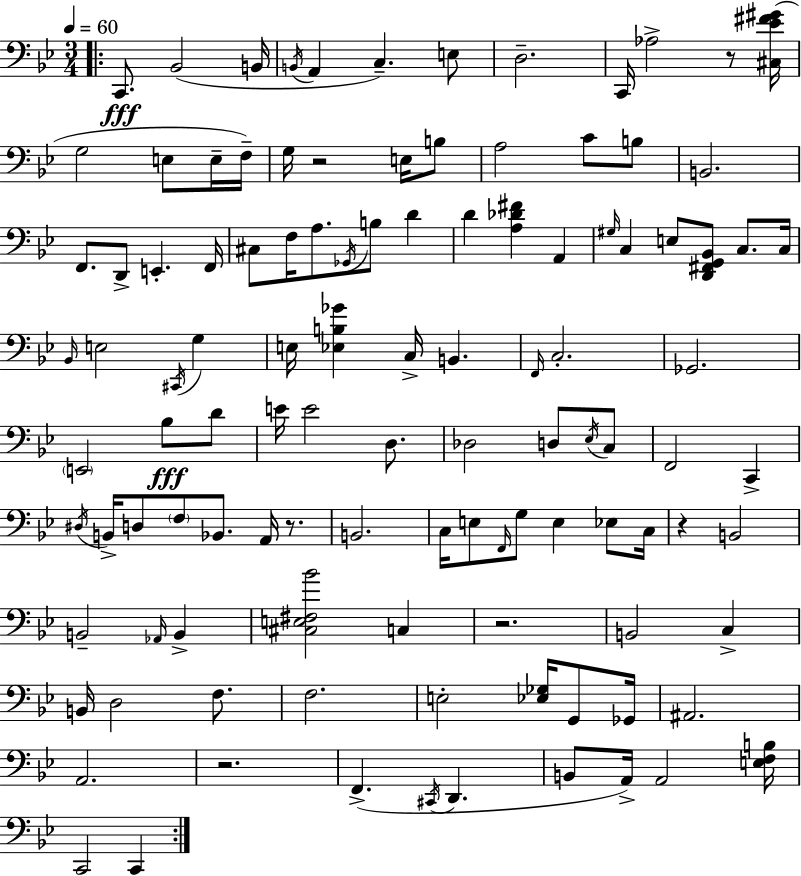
X:1
T:
M:3/4
L:1/8
Q:1/4=60
K:Gm clef=bass
|: !fff!C,,3/2 (B,,4 =B,,/2 | {/=B,,/2} A,,2 !tenuto!C,3) =E, | !tenuto!D,6 | C,,/2 !accent!_A,4 z ([^C,E^F^G]/2 |
G,4 =E, !tenuto!=E,/2 !tenuto!F,/2) | G,/2 z4 =E,/2 =B, | A,4 C =B, | =B,,6 |
F,,3/2 !accent!D,, .=E,,3 F,,/2 | ^C, F,/2 A,3/2 {/_G,,/2} =B, D2 | D2 [A,_D^F]2 A,,2 | {^G,/2} C,2 =E, [D,,^F,,=G,,B,,] C,3/2 C,/2 |
{B,,/2} =E,4 {/^C,,/2} G,2 | =E,/2 [_E,=B,_G]2 !accent!C,/2 =B,,3 | {F,,/2} .C,6 | _G,,6 |
=E,,4 !fff!B, D | =E/2 =E4 D,3/2 | _D,4 =D, {/E,/2} C, | F,,4 !accent!C,,2 |
{/^D,/2} !accent!=B,,/2 =D, F, _B,,3/2 A,,/2 z3/2 | =B,,6 | C,/2 =E, {F,,/2} G, =E,2 _E, C,/2 | z2 =B,,4 |
!tenuto!=B,,4 {_A,,/2} !accent!=B,,2 | [^C,=E,^F,B]4 =C,2 | z6 | =B,,4 !accent!C,2 |
=B,,/2 D,4 F,3/2 | F,6 | .=E,4 [_E,_G,]/2 =G,, _G,,/2 | ^A,,6 |
A,,6 | z6 | (!accent!F,,3 {/^C,,/2} D,,3 | =B,, !accent!A,,/2) A,,4 [=E,F,=B,]/2 |
C,,4 C,,2 :|